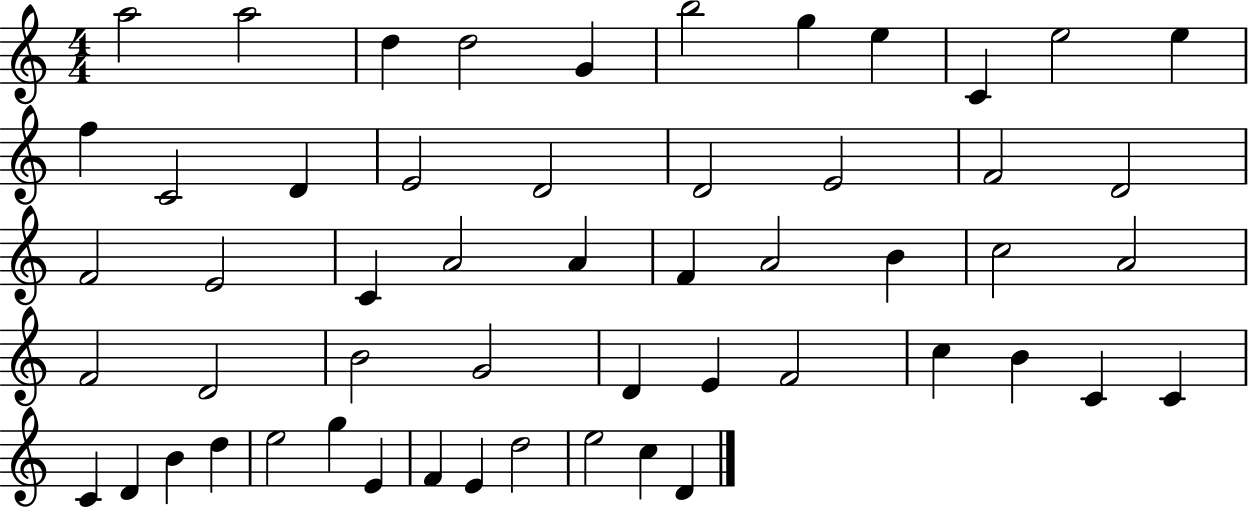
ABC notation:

X:1
T:
M:4/4
L:1/8
K:C
a4 a4 | d2 d4 G2 | b4 g2 e2 | C2 e4 e2 |
f2 C4 D2 | E4 D4 | D4 E4 | F4 D4 |
F4 E4 | C2 A4 A2 | F2 A4 B2 | c4 A4 |
F4 D4 | B4 G4 | D2 E2 F4 | c2 B2 C2 C2 |
C2 D2 B2 d2 | e4 g2 E2 | F2 E2 d4 | e4 c2 D2 |]